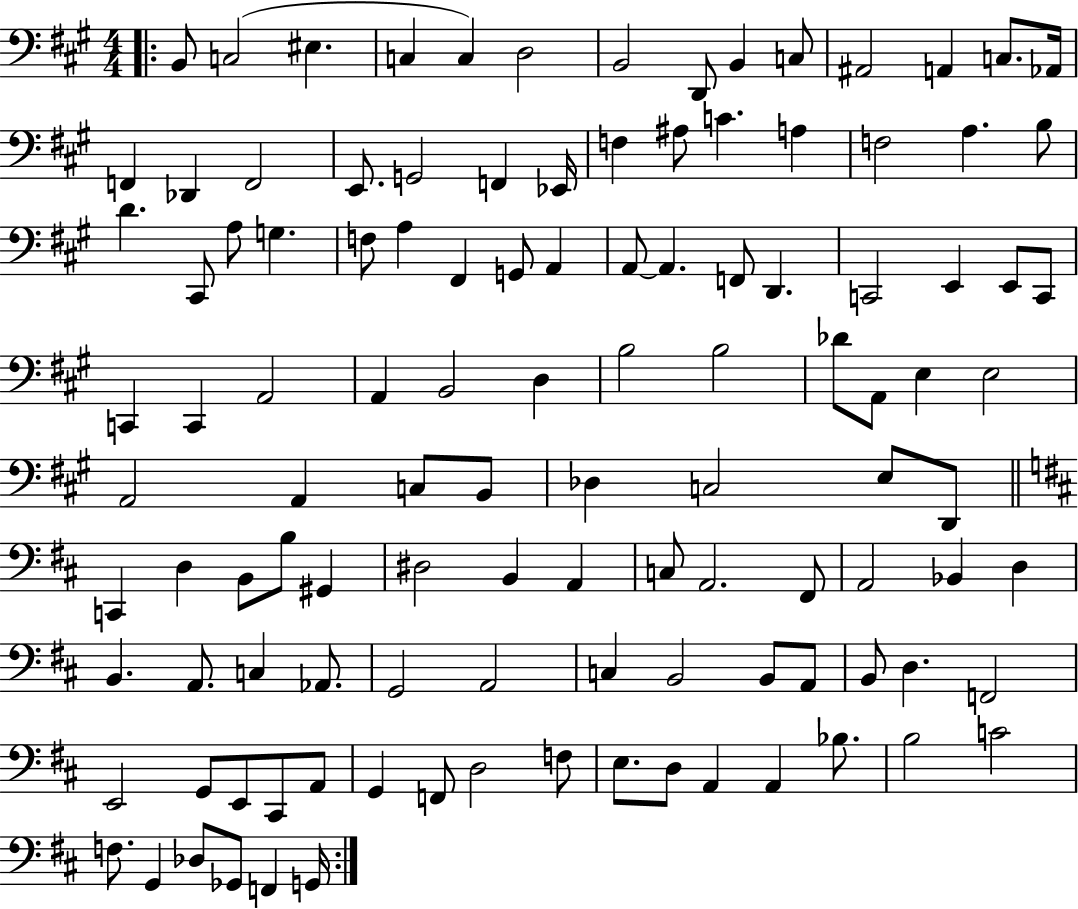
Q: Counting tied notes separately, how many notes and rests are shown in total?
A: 114